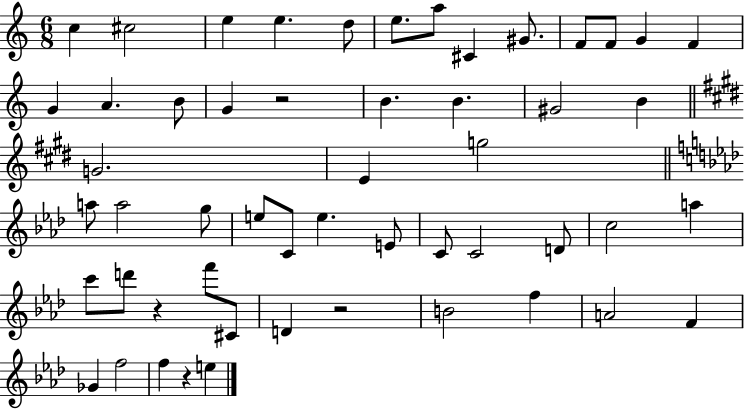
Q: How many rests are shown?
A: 4